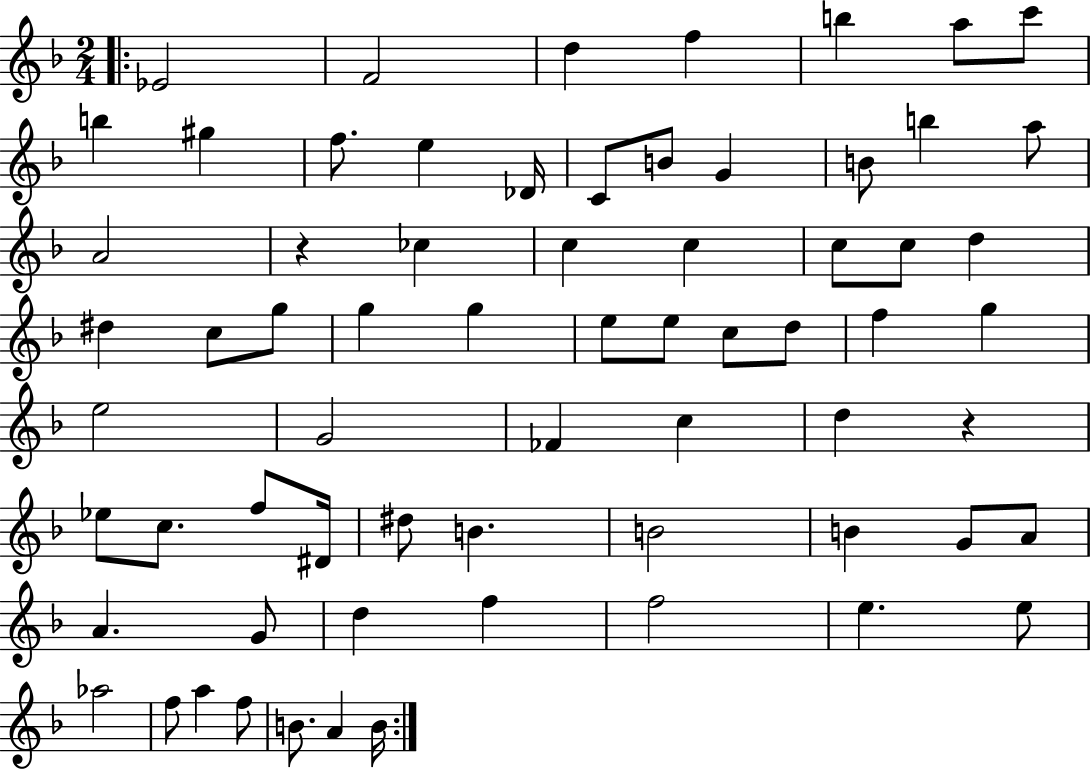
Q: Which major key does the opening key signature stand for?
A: F major